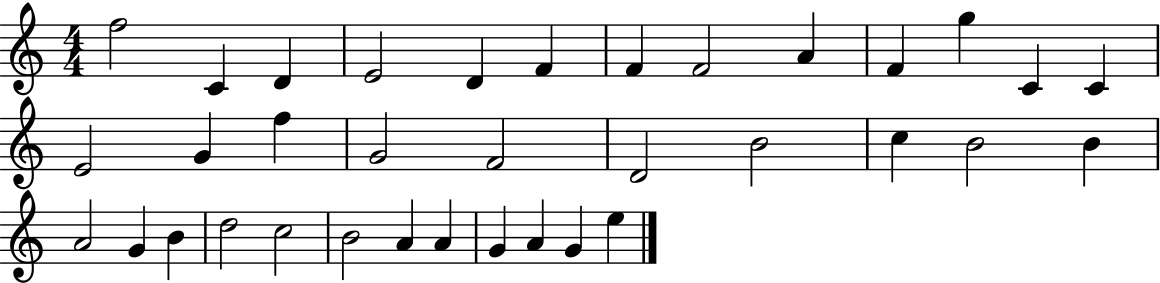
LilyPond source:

{
  \clef treble
  \numericTimeSignature
  \time 4/4
  \key c \major
  f''2 c'4 d'4 | e'2 d'4 f'4 | f'4 f'2 a'4 | f'4 g''4 c'4 c'4 | \break e'2 g'4 f''4 | g'2 f'2 | d'2 b'2 | c''4 b'2 b'4 | \break a'2 g'4 b'4 | d''2 c''2 | b'2 a'4 a'4 | g'4 a'4 g'4 e''4 | \break \bar "|."
}